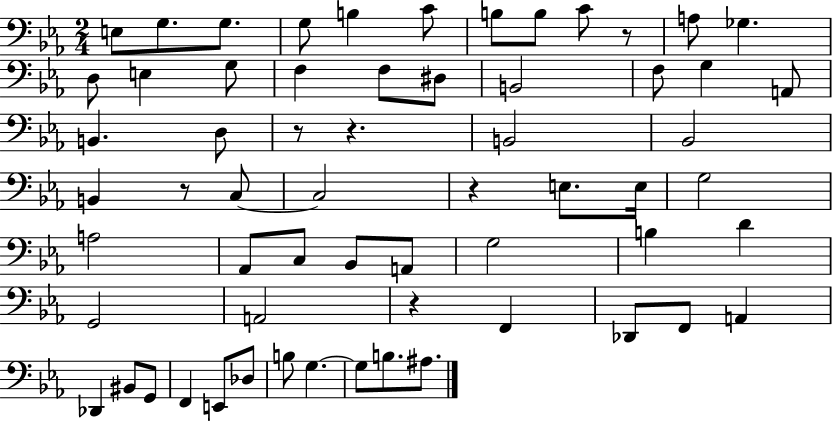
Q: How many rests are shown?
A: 6